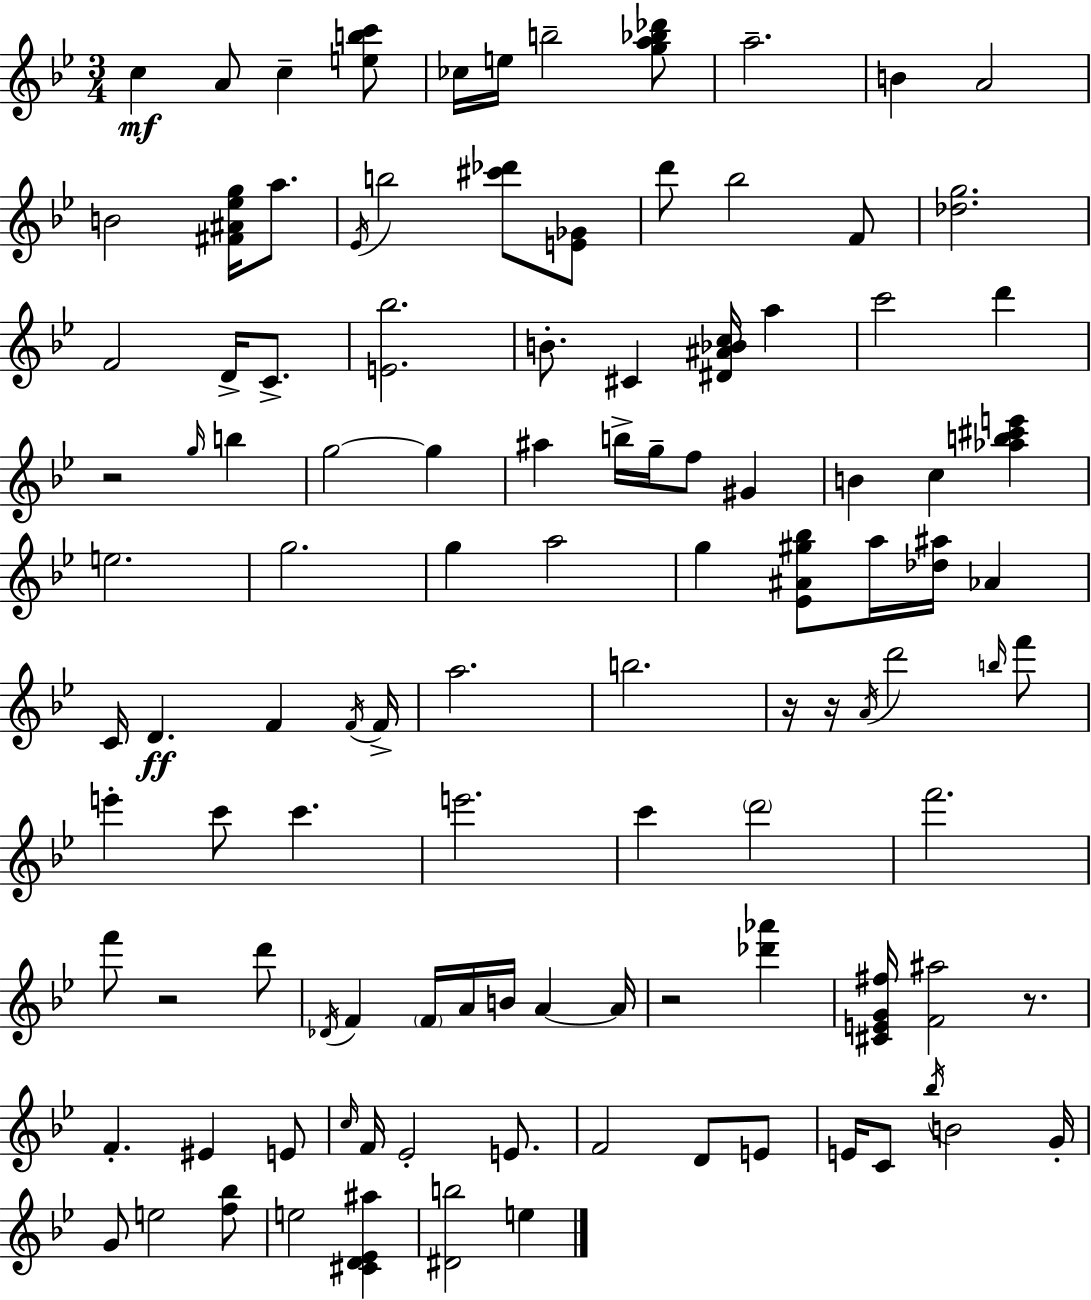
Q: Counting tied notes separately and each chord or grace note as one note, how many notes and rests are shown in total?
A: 111